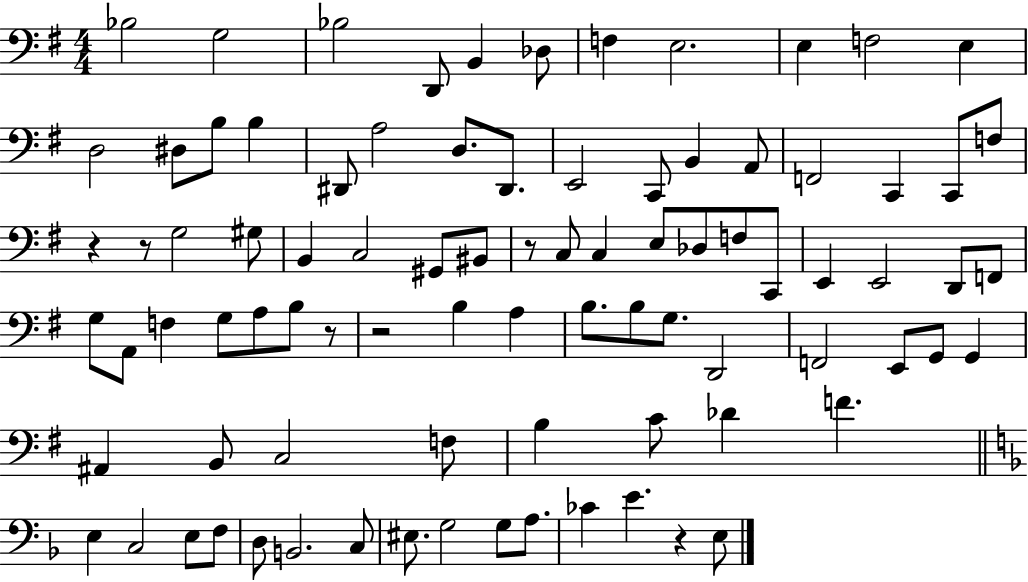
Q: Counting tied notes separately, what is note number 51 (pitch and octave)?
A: A3